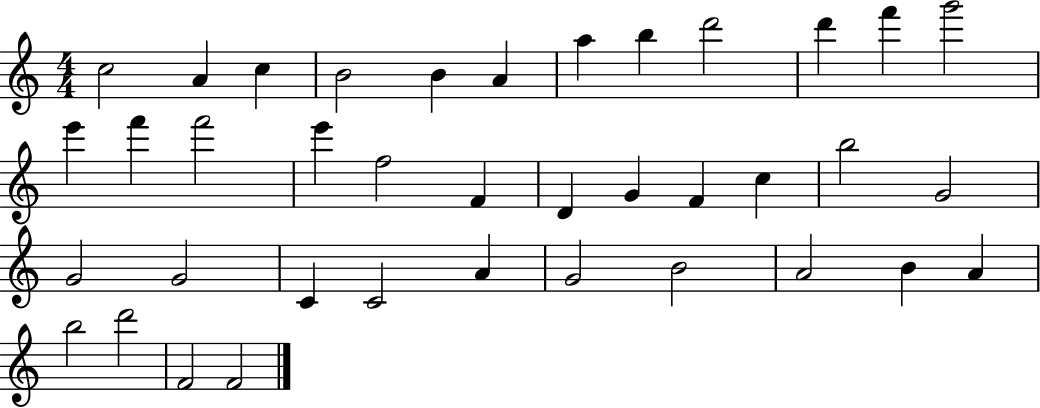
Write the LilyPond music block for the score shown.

{
  \clef treble
  \numericTimeSignature
  \time 4/4
  \key c \major
  c''2 a'4 c''4 | b'2 b'4 a'4 | a''4 b''4 d'''2 | d'''4 f'''4 g'''2 | \break e'''4 f'''4 f'''2 | e'''4 f''2 f'4 | d'4 g'4 f'4 c''4 | b''2 g'2 | \break g'2 g'2 | c'4 c'2 a'4 | g'2 b'2 | a'2 b'4 a'4 | \break b''2 d'''2 | f'2 f'2 | \bar "|."
}